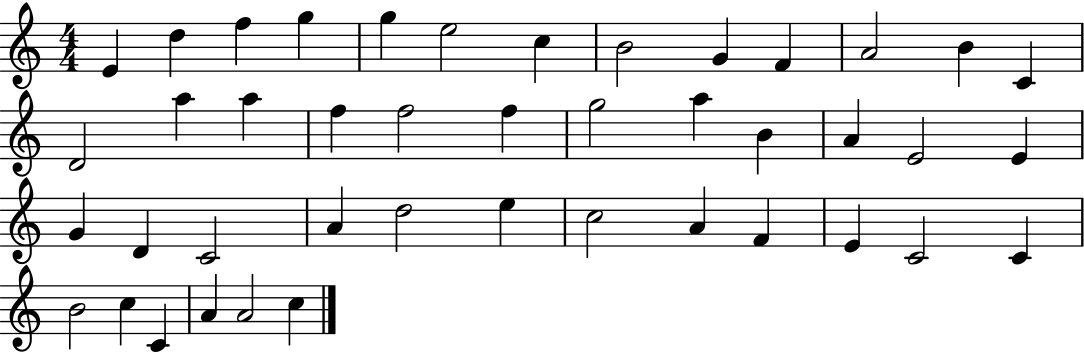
E4/q D5/q F5/q G5/q G5/q E5/h C5/q B4/h G4/q F4/q A4/h B4/q C4/q D4/h A5/q A5/q F5/q F5/h F5/q G5/h A5/q B4/q A4/q E4/h E4/q G4/q D4/q C4/h A4/q D5/h E5/q C5/h A4/q F4/q E4/q C4/h C4/q B4/h C5/q C4/q A4/q A4/h C5/q